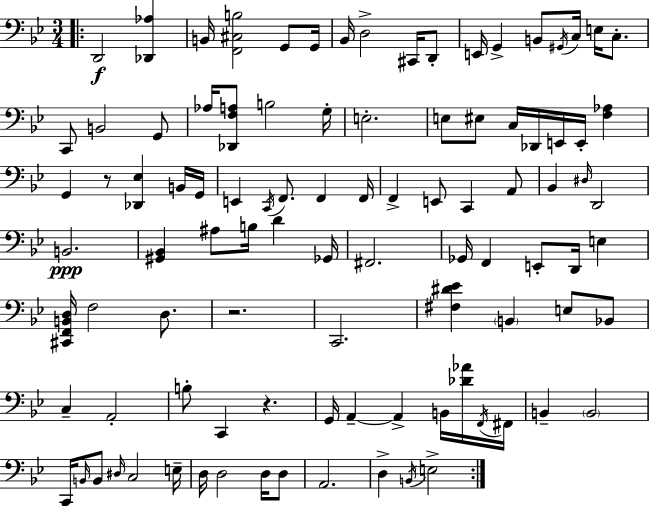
{
  \clef bass
  \numericTimeSignature
  \time 3/4
  \key bes \major
  \repeat volta 2 { \bar ".|:" d,2\f <des, aes>4 | b,16 <f, cis b>2 g,8 g,16 | bes,16 d2-> cis,16 d,8-. | e,16 g,4-> b,8 \acciaccatura { gis,16 } c16 e16 c8.-. | \break c,8 b,2 g,8 | aes16 <des, f a>8 b2 g16-. | e2.-. | e8 eis8 c16 des,16 e,16 e,16-. <f aes>4 | \break g,4 r8 <des, ees>4 b,16 g,16 | e,4 \acciaccatura { c,16 } f,8. f,4 f,16 | f,4-> e,8 c,4 a,8 | bes,4 \grace { dis16 } d,2 | \break b,2.\ppp | <gis, bes,>4 ais8 b16 d'4 ges,16 | fis,2. | ges,16 f,4 e,8-. d,16 e4 | \break <cis, f, b, d>16 f2 d8. | r2. | c,2. | <fis dis' ees'>4 \parenthesize b,4 e8 bes,8 | \break c4-- a,2-. | b8-. c,4 r4. | g,16 a,4--~ a,4-> b,16 <des' aes'>16 \acciaccatura { f,16 } fis,16 | b,4-- \parenthesize b,2 | \break c,16 \grace { b,16 } b,8 \grace { dis16 } c2 e16-- | d16 d2 d16 d8 | a,2. | d4-> \acciaccatura { b,16 } e2-> | \break }
}